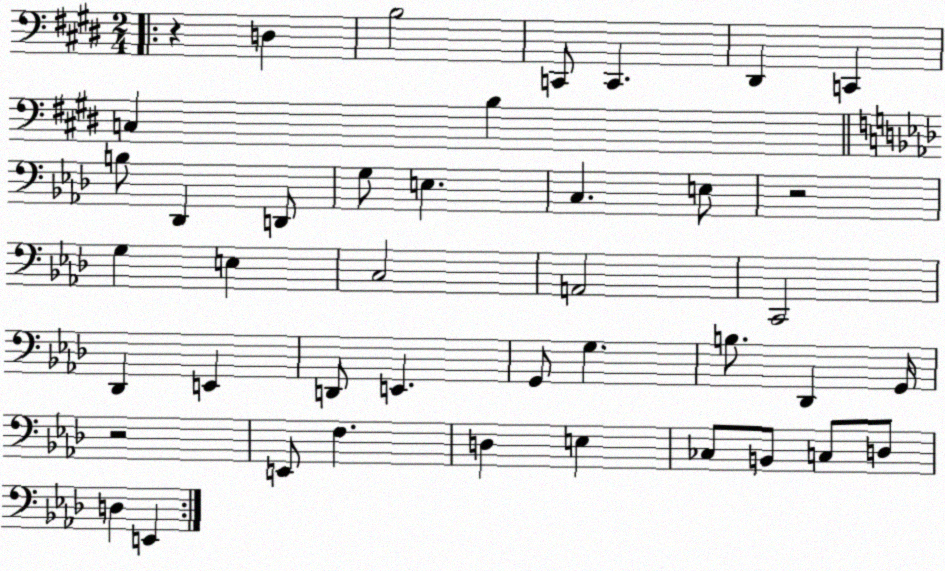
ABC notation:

X:1
T:
M:2/4
L:1/8
K:E clef=bass
|: z2 =D,2 | B,4 | =C,, =C,,3 | D,,2 =C,,2 |
=C,2 B,2 ||
K:Ab clef=bass
=B, D,,2 =D,, | G, =E,3 | C,3 =E, | z4 |
G,2 =E,2 | C,4 | =A,,4 | C,,4 |
D,,2 =E,,2 | =D,, =E,,3 | G,, G,3 | =B,3/2 D,,2 G,,/2 |
z4 | =E,, F,3 | =D,2 =E,2 | _C, =B,, =C, =D, |
=D,2 =E,,2 :|